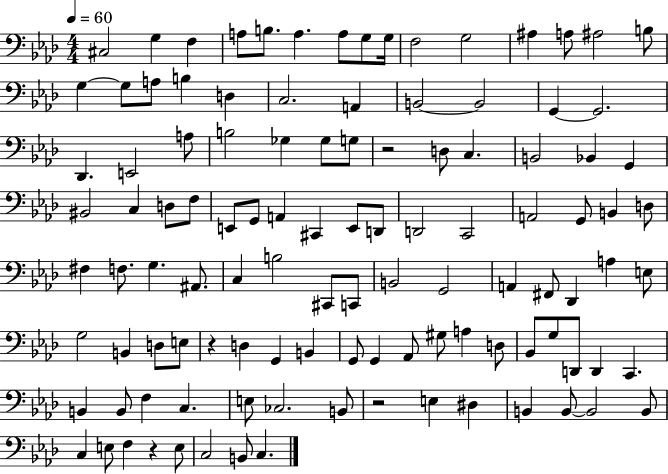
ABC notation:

X:1
T:
M:4/4
L:1/8
Q:1/4=60
K:Ab clef=bass
^C,4 G,2 F,2 | =A, =B,3/2 =A,3 =A, G, G,/2 | F,4 G,4 | ^A,2 =A, ^A,4 =B, |
G,2- G, =A, =B,2 =D,2 | C,6 =A,,2 | =B,,4- =B,,4 | G,,2- G,,6 |
D,,3 =E,,4 =A, | =B,4 _G,2 _G, =G, | z4 =D, C,3 | =B,,4 _B,,2 G,,2 |
^B,,4 C,2 =D, F, | =E,, G,, =A,,2 ^C,,2 =E,, =D,, | =D,,4 C,,4 | =A,,4 G,, =B,,2 =D, |
^F,2 =F,3/2 G,3 ^A,,3/2 | C,2 =B,4 ^C,, =C,, | =B,,4 G,,4 | =A,,2 ^F,, D,,2 =A,2 =E, |
G,4 =B,,2 =D, =E, | z2 =D,2 G,,2 =B,,2 | G,, G,,2 A,, ^G, =A,2 =D, | B,, G, =D,, =D,,2 C,,3 |
=B,,2 =B,, F,2 C,3 | =E, _C,6 =B,, | z4 =E,2 ^D,2 | =B,,2 =B,,- =B,,4 =B,, |
C,2 =E, F,2 z2 =E, | C,4 =B,, C,3 |]